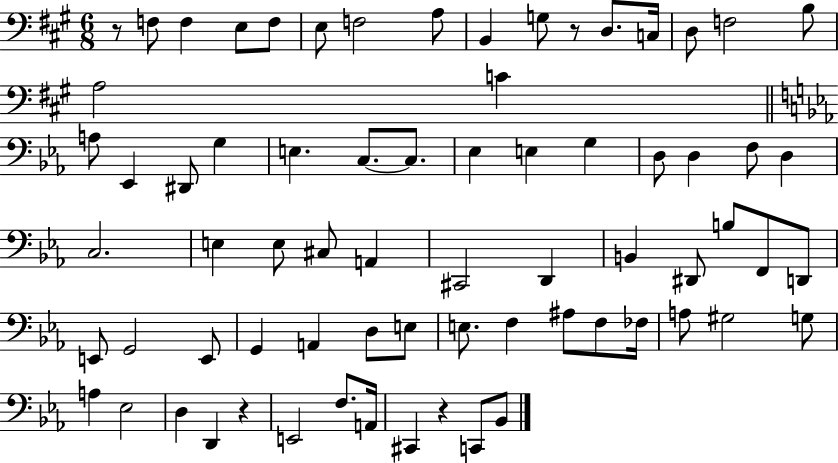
{
  \clef bass
  \numericTimeSignature
  \time 6/8
  \key a \major
  r8 f8 f4 e8 f8 | e8 f2 a8 | b,4 g8 r8 d8. c16 | d8 f2 b8 | \break a2 c'4 | \bar "||" \break \key ees \major a8 ees,4 dis,8 g4 | e4. c8.~ c8. | ees4 e4 g4 | d8 d4 f8 d4 | \break c2. | e4 e8 cis8 a,4 | cis,2 d,4 | b,4 dis,8 b8 f,8 d,8 | \break e,8 g,2 e,8 | g,4 a,4 d8 e8 | e8. f4 ais8 f8 fes16 | a8 gis2 g8 | \break a4 ees2 | d4 d,4 r4 | e,2 f8. a,16 | cis,4 r4 c,8 bes,8 | \break \bar "|."
}